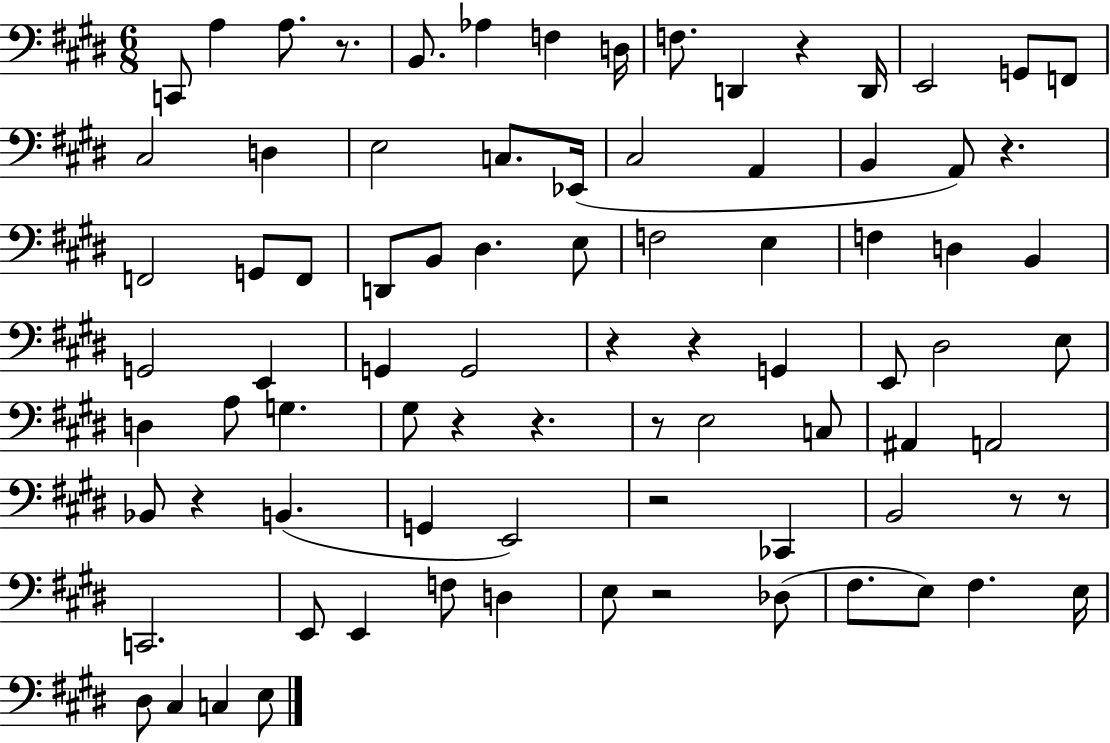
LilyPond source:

{
  \clef bass
  \numericTimeSignature
  \time 6/8
  \key e \major
  c,8 a4 a8. r8. | b,8. aes4 f4 d16 | f8. d,4 r4 d,16 | e,2 g,8 f,8 | \break cis2 d4 | e2 c8. ees,16( | cis2 a,4 | b,4 a,8) r4. | \break f,2 g,8 f,8 | d,8 b,8 dis4. e8 | f2 e4 | f4 d4 b,4 | \break g,2 e,4 | g,4 g,2 | r4 r4 g,4 | e,8 dis2 e8 | \break d4 a8 g4. | gis8 r4 r4. | r8 e2 c8 | ais,4 a,2 | \break bes,8 r4 b,4.( | g,4 e,2) | r2 ces,4 | b,2 r8 r8 | \break c,2. | e,8 e,4 f8 d4 | e8 r2 des8( | fis8. e8) fis4. e16 | \break dis8 cis4 c4 e8 | \bar "|."
}